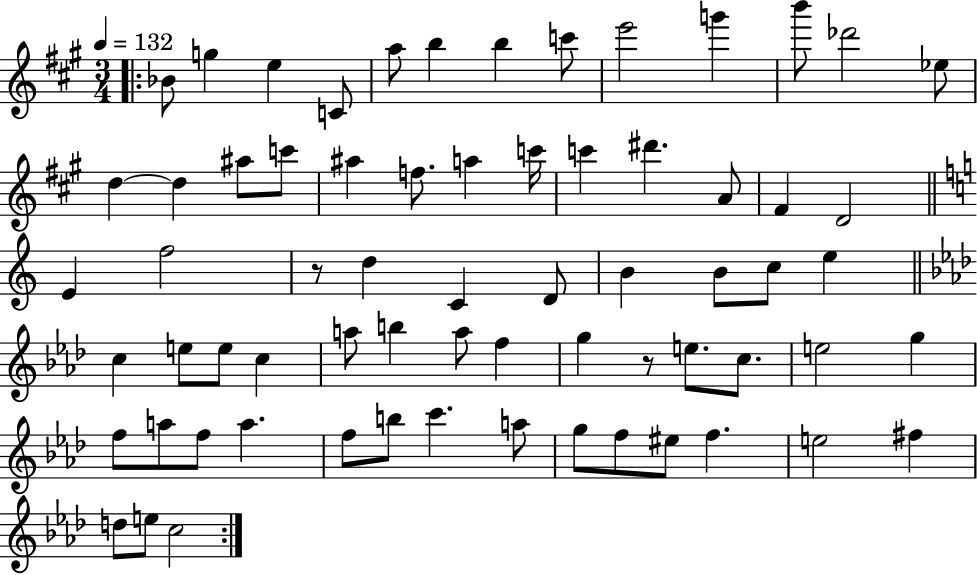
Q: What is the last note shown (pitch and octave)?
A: C5